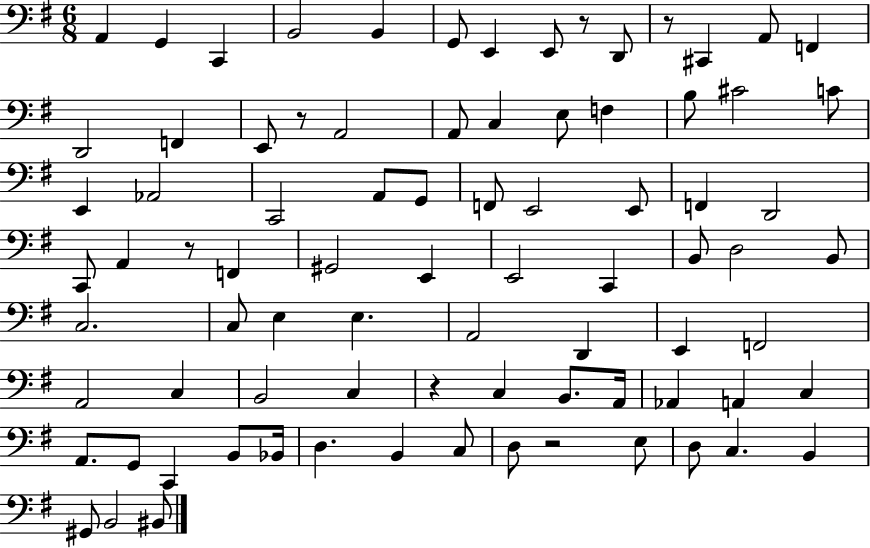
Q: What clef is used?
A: bass